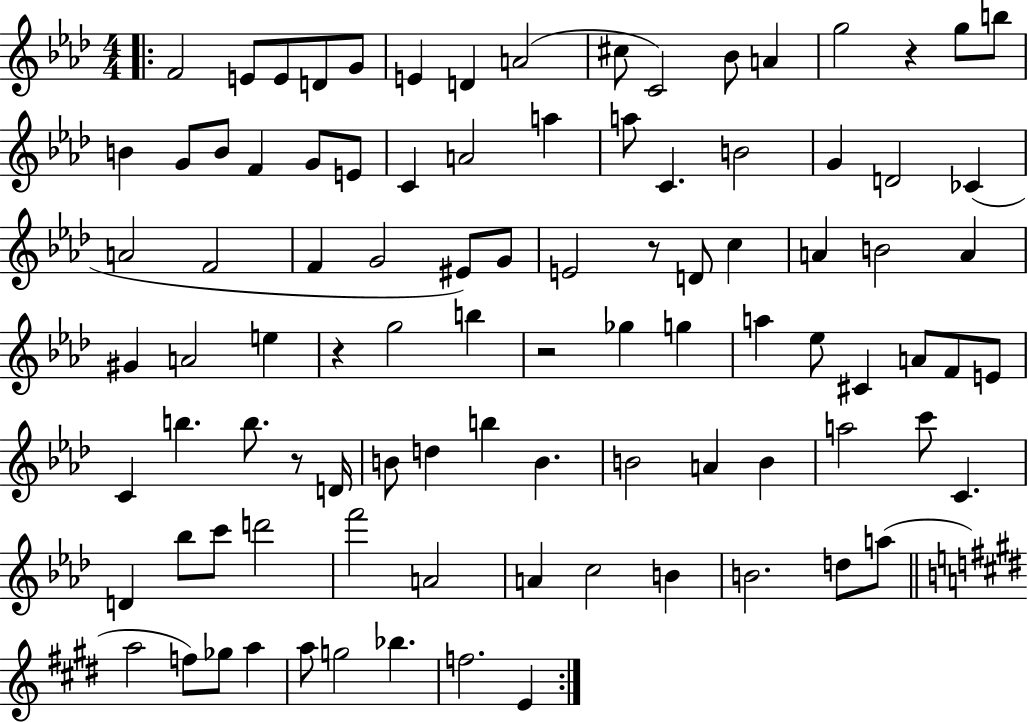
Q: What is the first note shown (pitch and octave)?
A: F4